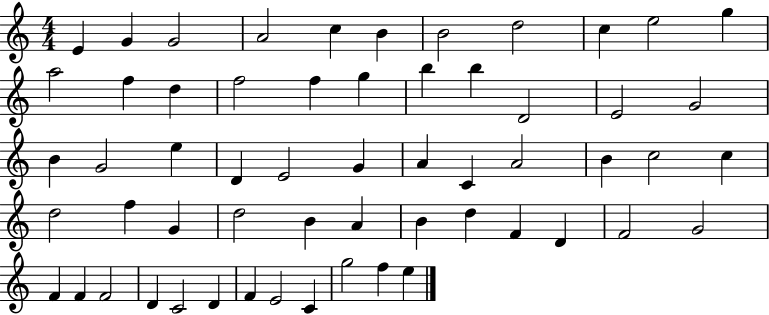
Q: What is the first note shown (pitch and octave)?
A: E4